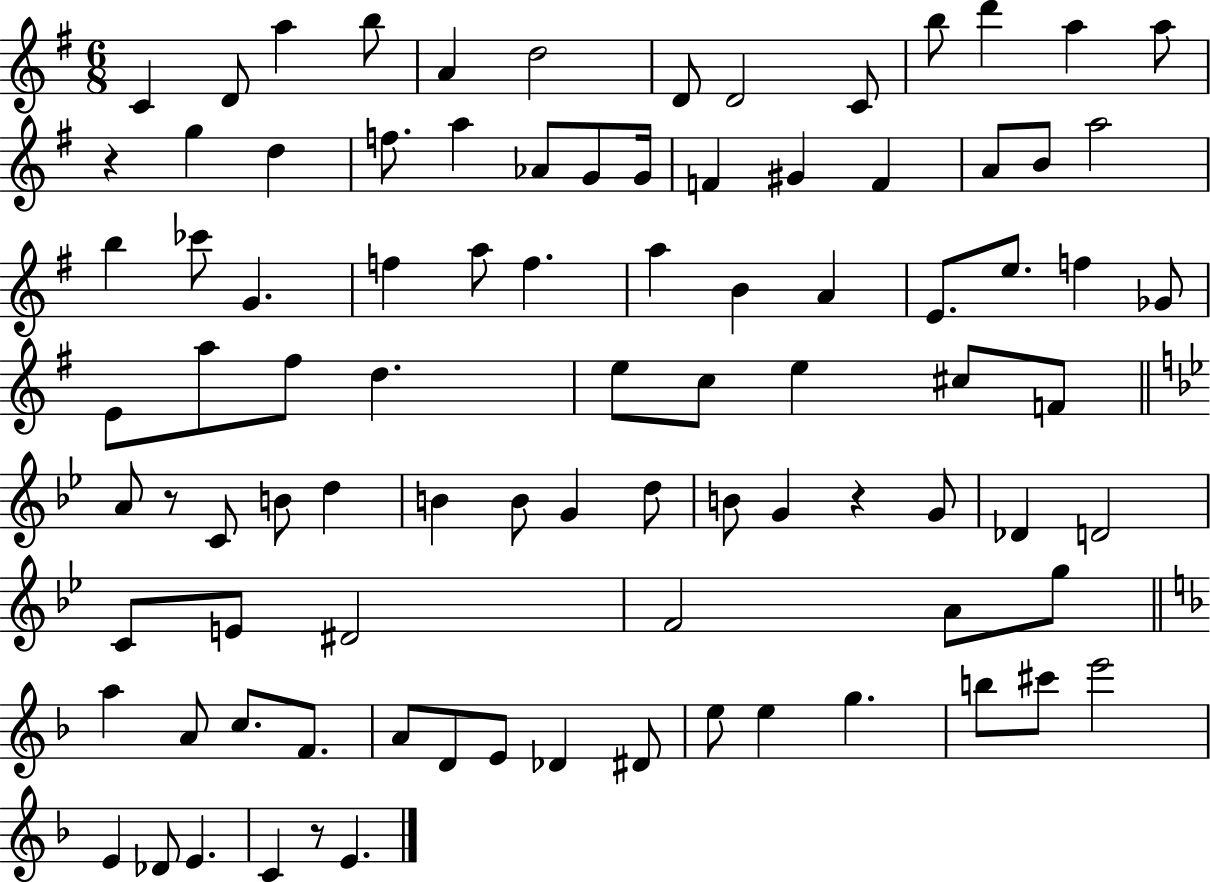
{
  \clef treble
  \numericTimeSignature
  \time 6/8
  \key g \major
  c'4 d'8 a''4 b''8 | a'4 d''2 | d'8 d'2 c'8 | b''8 d'''4 a''4 a''8 | \break r4 g''4 d''4 | f''8. a''4 aes'8 g'8 g'16 | f'4 gis'4 f'4 | a'8 b'8 a''2 | \break b''4 ces'''8 g'4. | f''4 a''8 f''4. | a''4 b'4 a'4 | e'8. e''8. f''4 ges'8 | \break e'8 a''8 fis''8 d''4. | e''8 c''8 e''4 cis''8 f'8 | \bar "||" \break \key bes \major a'8 r8 c'8 b'8 d''4 | b'4 b'8 g'4 d''8 | b'8 g'4 r4 g'8 | des'4 d'2 | \break c'8 e'8 dis'2 | f'2 a'8 g''8 | \bar "||" \break \key f \major a''4 a'8 c''8. f'8. | a'8 d'8 e'8 des'4 dis'8 | e''8 e''4 g''4. | b''8 cis'''8 e'''2 | \break e'4 des'8 e'4. | c'4 r8 e'4. | \bar "|."
}